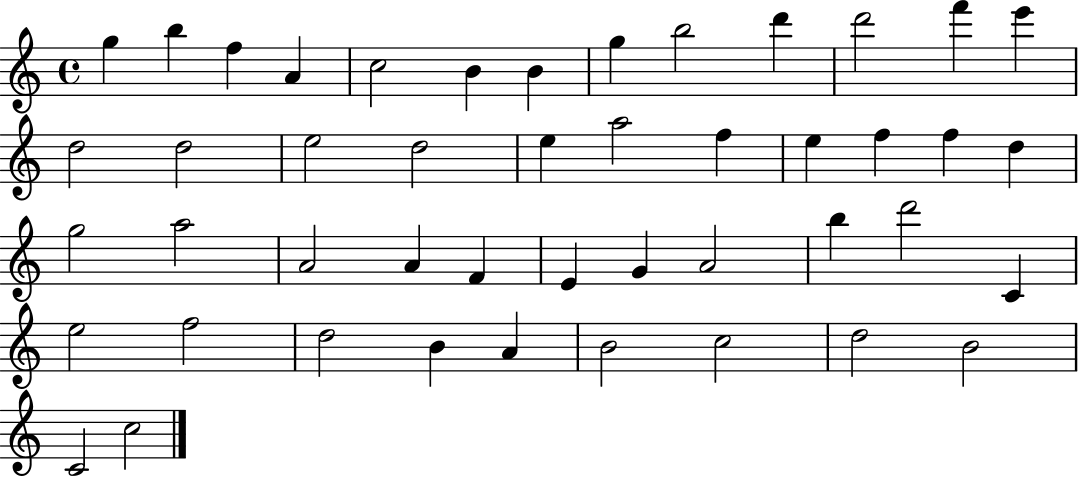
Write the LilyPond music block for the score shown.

{
  \clef treble
  \time 4/4
  \defaultTimeSignature
  \key c \major
  g''4 b''4 f''4 a'4 | c''2 b'4 b'4 | g''4 b''2 d'''4 | d'''2 f'''4 e'''4 | \break d''2 d''2 | e''2 d''2 | e''4 a''2 f''4 | e''4 f''4 f''4 d''4 | \break g''2 a''2 | a'2 a'4 f'4 | e'4 g'4 a'2 | b''4 d'''2 c'4 | \break e''2 f''2 | d''2 b'4 a'4 | b'2 c''2 | d''2 b'2 | \break c'2 c''2 | \bar "|."
}